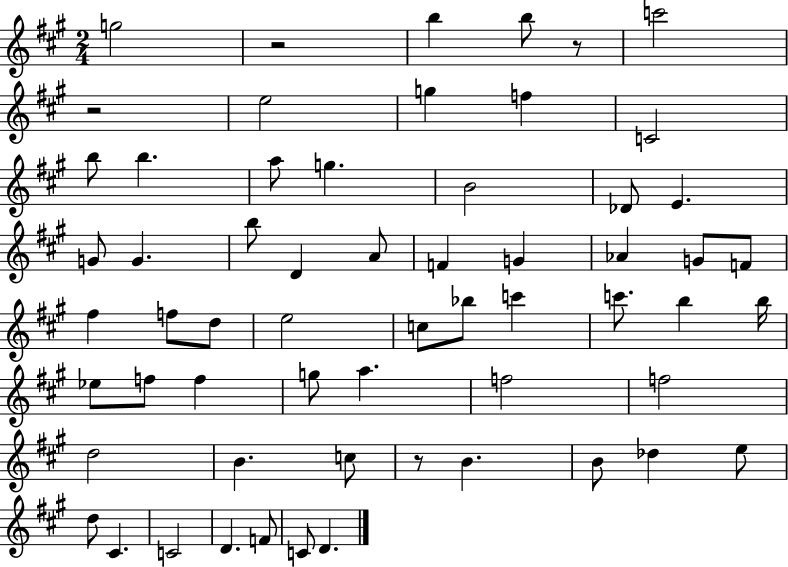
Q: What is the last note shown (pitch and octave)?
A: D4